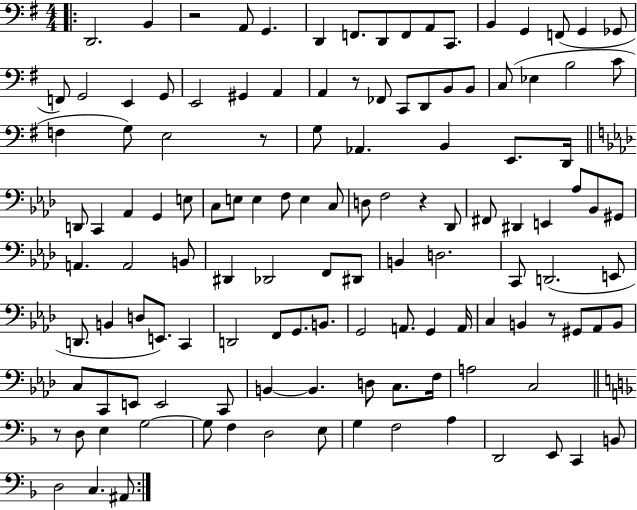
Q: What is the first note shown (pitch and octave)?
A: D2